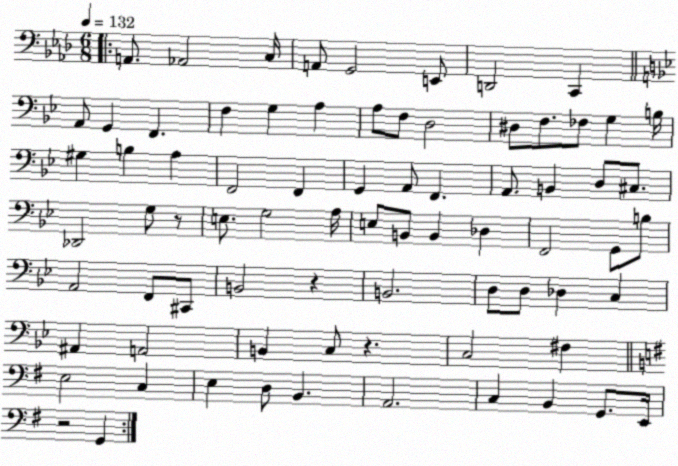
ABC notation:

X:1
T:
M:6/8
L:1/8
Q:1/4=132
K:Ab clef=bass
|: =A,,3/2 _A,,4 C,/2 | =A,, G,,4 =E,, | =D,,4 C,,2 ||
K:Bb clef=bass
A,, G,,2 F,,3 | F,2 G,2 A,2 | A, F, D,4 | ^D, F,3/2 _F, G,2 =B,/2 |
^G,2 =B,2 A,2 | F,,4 F,,2 | G,,2 A,, F,,3 | A,,3/2 =B,,2 D, ^C,3/2 |
_D,,4 G, z | =E,3/2 G,4 A,/2 | =E, =B,, =B,,2 _D,2 | F,,4 G,, =B, |
A,,4 F,, ^C,, | =B,,4 z2 | =B,,6 | D, D, _D,2 C,2 |
^A,,2 =A,,4 | =B,,2 C, z3 | C,4 ^F,2 ||
K:G clef=bass
E,4 C,2 | E,2 D, B,,3 | A,,6 | C,2 B,,2 G,,3/2 E,,/2 |
z4 G,,2 :|